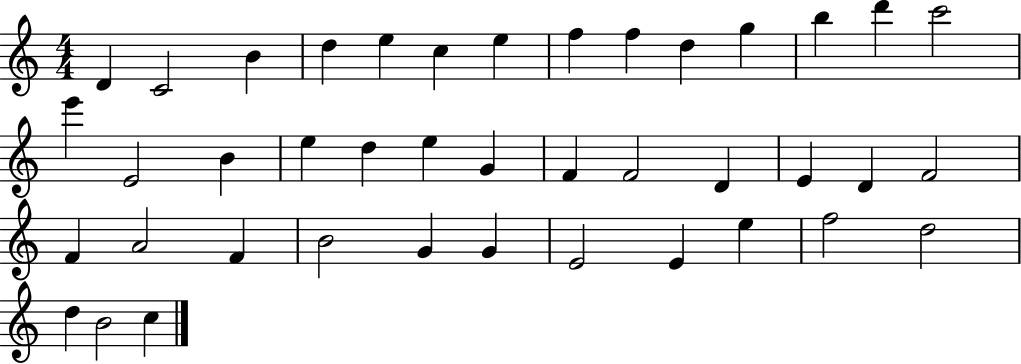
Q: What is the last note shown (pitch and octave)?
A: C5